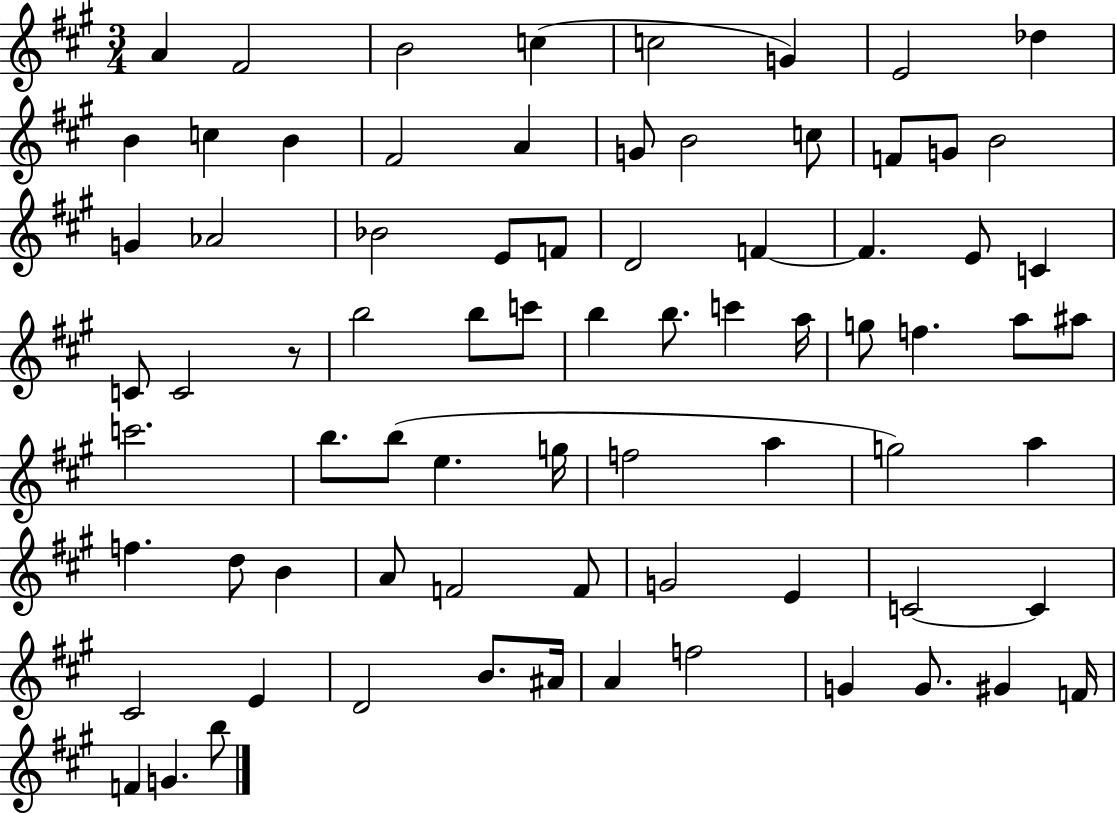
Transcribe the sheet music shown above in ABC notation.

X:1
T:
M:3/4
L:1/8
K:A
A2 F4 | B4 (=c2 | =c4 =G2) | E4 _d2 |
B2 =c2 B2 | F4 A2 | =G B4 =c | =F =G B4 |
=G2 _A4 | _B4 E =F | D4 =F2- | =F3 E =C2 |
=C =C4 z | b4 b =c' | b2 b3/2 =c'2 a/2 | =g =f3 a ^a |
=c'6 | b3/2 (b e3 =g/2 | =f4 a2 | =g4) a2 |
=f3 d B2 | A =F4 =F | =G4 E2 | =C4- =C2 |
C4 E2 | D4 B3/2 ^A/2 | A2 =f4 | =G2 =G3/2 ^G2 =F/2 |
=F2 =G3 b |]